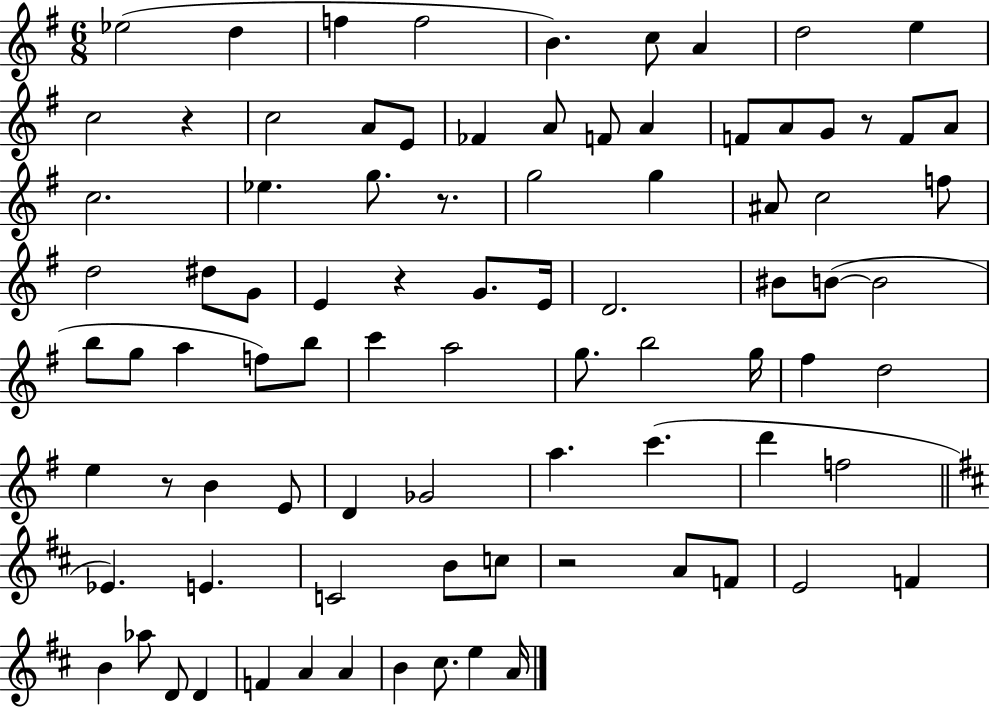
{
  \clef treble
  \numericTimeSignature
  \time 6/8
  \key g \major
  ees''2( d''4 | f''4 f''2 | b'4.) c''8 a'4 | d''2 e''4 | \break c''2 r4 | c''2 a'8 e'8 | fes'4 a'8 f'8 a'4 | f'8 a'8 g'8 r8 f'8 a'8 | \break c''2. | ees''4. g''8. r8. | g''2 g''4 | ais'8 c''2 f''8 | \break d''2 dis''8 g'8 | e'4 r4 g'8. e'16 | d'2. | bis'8 b'8~( b'2 | \break b''8 g''8 a''4 f''8) b''8 | c'''4 a''2 | g''8. b''2 g''16 | fis''4 d''2 | \break e''4 r8 b'4 e'8 | d'4 ges'2 | a''4. c'''4.( | d'''4 f''2 | \break \bar "||" \break \key d \major ees'4.) e'4. | c'2 b'8 c''8 | r2 a'8 f'8 | e'2 f'4 | \break b'4 aes''8 d'8 d'4 | f'4 a'4 a'4 | b'4 cis''8. e''4 a'16 | \bar "|."
}